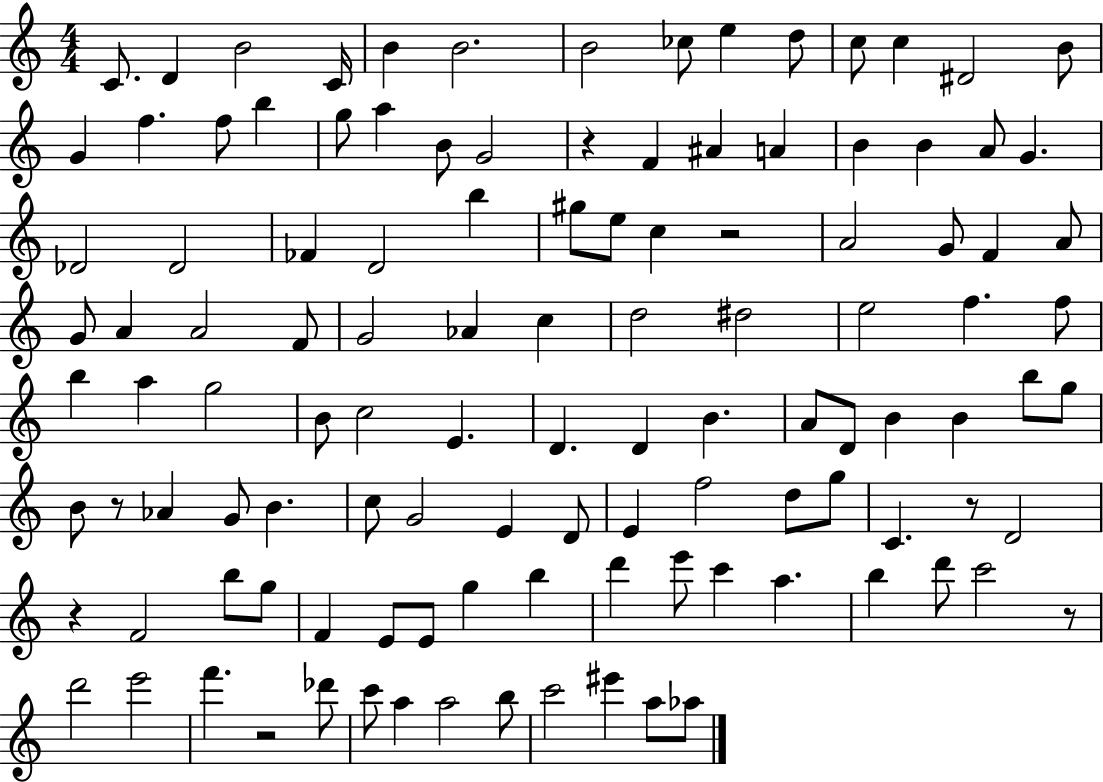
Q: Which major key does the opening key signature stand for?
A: C major